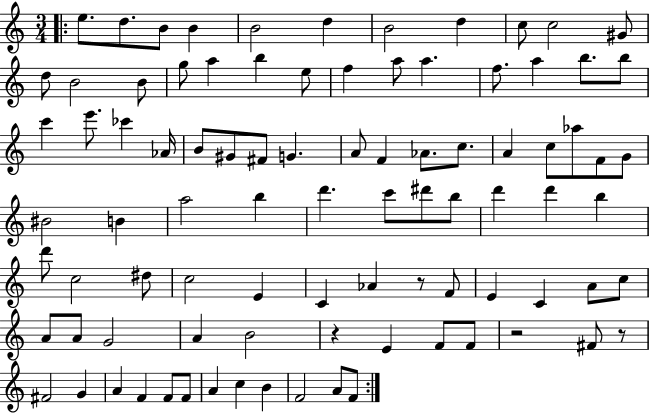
{
  \clef treble
  \numericTimeSignature
  \time 3/4
  \key c \major
  \repeat volta 2 { \bar ".|:" e''8. d''8. b'8 b'4 | b'2 d''4 | b'2 d''4 | c''8 c''2 gis'8 | \break d''8 b'2 b'8 | g''8 a''4 b''4 e''8 | f''4 a''8 a''4. | f''8. a''4 b''8. b''8 | \break c'''4 e'''8. ces'''4 aes'16 | b'8 gis'8 fis'8 g'4. | a'8 f'4 aes'8. c''8. | a'4 c''8 aes''8 f'8 g'8 | \break bis'2 b'4 | a''2 b''4 | d'''4. c'''8 dis'''8 b''8 | d'''4 d'''4 b''4 | \break d'''8 c''2 dis''8 | c''2 e'4 | c'4 aes'4 r8 f'8 | e'4 c'4 a'8 c''8 | \break a'8 a'8 g'2 | a'4 b'2 | r4 e'4 f'8 f'8 | r2 fis'8 r8 | \break fis'2 g'4 | a'4 f'4 f'8 f'8 | a'4 c''4 b'4 | f'2 a'8 f'8 | \break }
}